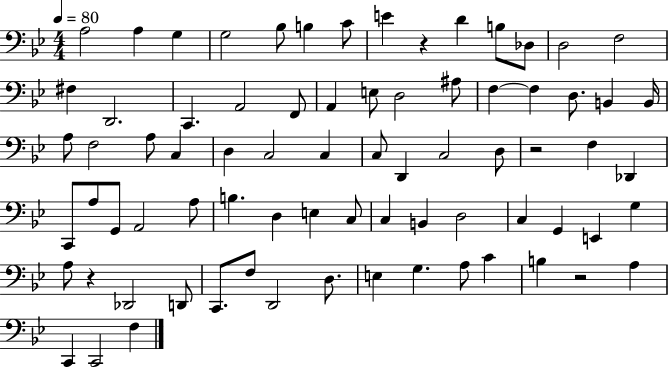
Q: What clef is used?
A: bass